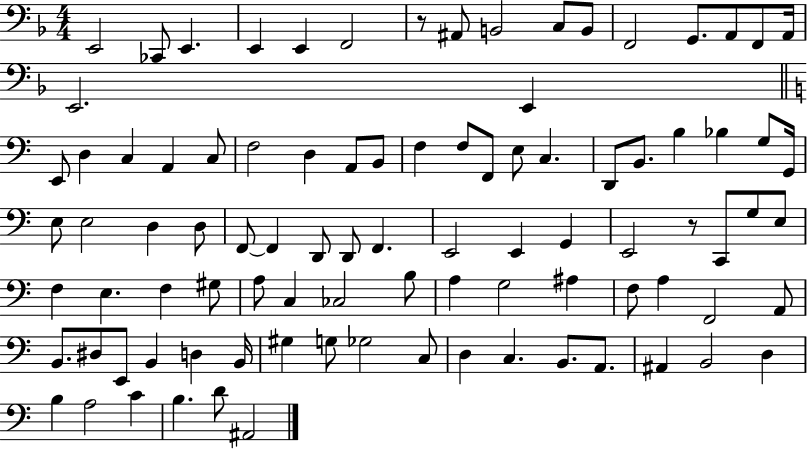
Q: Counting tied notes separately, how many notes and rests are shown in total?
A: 93